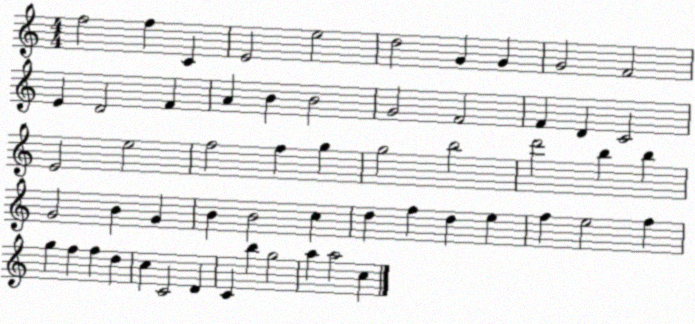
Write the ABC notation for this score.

X:1
T:
M:4/4
L:1/8
K:C
f4 f2 C2 | E4 e4 | d4 G2 G2 | G4 F4 |
E2 D4 F2 | A2 B2 B4 | G4 F4 | F2 D2 C4 |
E4 e4 | f4 f2 g2 | g4 b4 | d'4 b2 b2 |
G4 B2 G2 | B2 B4 c2 | d2 f2 d2 e2 | f2 e4 f2 |
g2 f2 f2 d2 | c2 C4 D2 | C2 b2 g4 | a2 a4 c2 |]